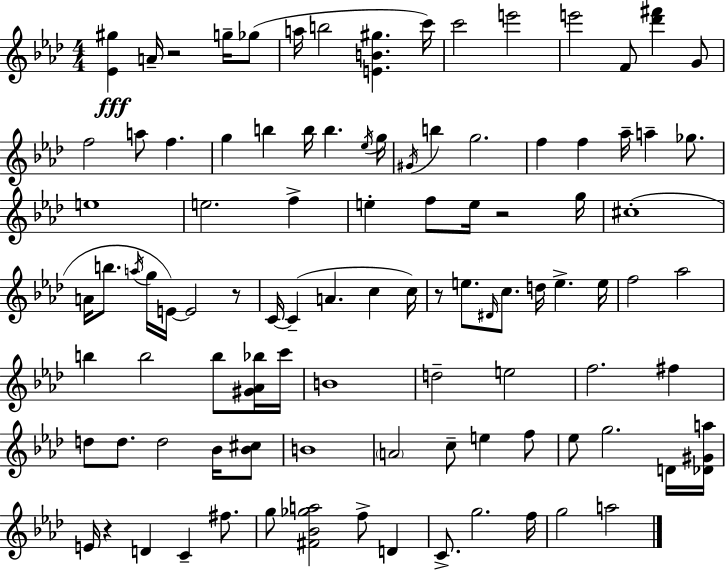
X:1
T:
M:4/4
L:1/8
K:Fm
!fff![E^g]2 !tenuto!=A/2 z4 !tenuto!=g/2 (_g | =a/2 =b4 [=E=B^g]3 c'/2) | c'4 =e'4 | =e'4 F [d'^f']2 G |
f4 =a f3 | g2 =b2 =b/2 =b3 {/e/2} g/2 | {/^G/2} =b2 =g6 | f2 f2 !tenuto!a/2 !tenuto!=a2 _g3/2 |
=e8 | =e6 !accent!f2 | .=e2 f =e/2 z4 g/2 | (.^c8 |
=A/2 =b3/2 {/=a/2} g/2 =E/2-) =E4 z | C/2- (!tenuto!C2 =A3 c2 c/2) | z =e3/2 {^D/2} c3/2 =d/2 !accent!=e3 =e/2 | f4 a4 |
=b2 =b4 =b [^GA_b]/2 c'/2 | =B8 | !tenuto!=d4 =e4 | f6 ^f2 |
=d =d3/2 =d4 B/2 [B^c] | =B8 | =A4 !tenuto!c =e2 f | e g6 =D/2 [_D^G=a]/2 |
=E/2 z2 =D2 !tenuto!C2 ^f3/2 | g [^FB_g=a]4 !accent!=f =D2 | !accent!C3/2 g6 f/2 | g4 =a4 |]